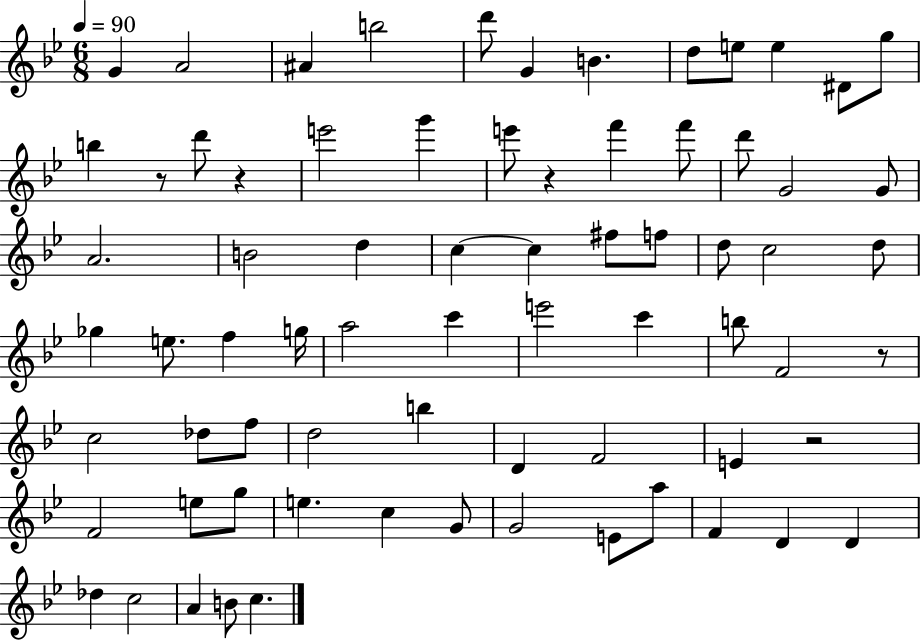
X:1
T:
M:6/8
L:1/8
Q:1/4=90
K:Bb
G2 A4 | ^A2 =b4 | d' G2 =B3 | d =e =e2 ^D g |
=b2 z d' z2 | =e'4 g'2 | =e' z2 f'2 f' | d' G4 G |
A6 | =B4 d2 | c2- c2 ^f =f | d c4 d |
_g2 =e3/2 f2 =g/2 | a4 c'2 | =e'4 c'2 | =b F4 z |
c4 _d f | d4 =b2 | D2 F4 | =E2 z4 |
F4 =e g | =e3 c2 G | G4 =E a | F2 D2 D2 |
_d2 c4 | A2 =B c3 |]